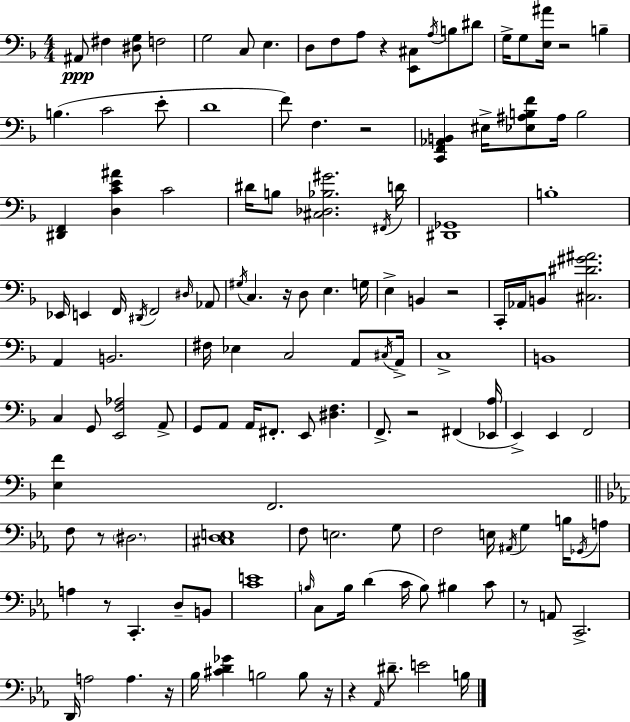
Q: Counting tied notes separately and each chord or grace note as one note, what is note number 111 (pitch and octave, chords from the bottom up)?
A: C4